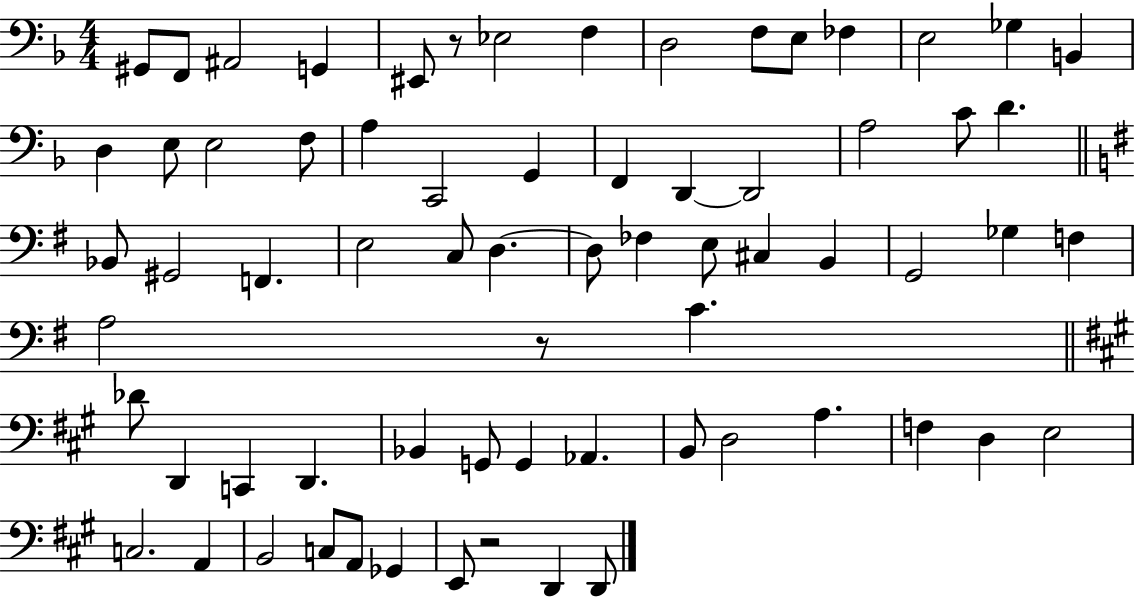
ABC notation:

X:1
T:
M:4/4
L:1/8
K:F clef=bass
^G,, F,, ^A,,4 =G,,2 | ^E,, z _E,4 F,2 | D,4 F, E, _F,2 | E,4 _G,2 =B,,2 |
D,2 E, E,4 F, | A,2 C,,4 G,,2 | F,,2 D,,2- D,,4 | A,4 C D3 ||
K:G clef=bass
_B,, ^G,,4 =F,,3 | E,4 C, D,3- | D, _F,2 E, ^C,2 B,,2 | G,,4 _G,2 =F,2 |
A,4 z C3 ||
K:A clef=bass
_D =D,,2 =C,,2 =D,,3 | _B,,2 =G,, =G,,2 _A,,3 | B,, D,4 A,3 | =F,2 D,2 E,4 |
=C,6 A,,2 | B,,4 =C, A,, _G,,2 | E,, z4 D,,2 D,, |]